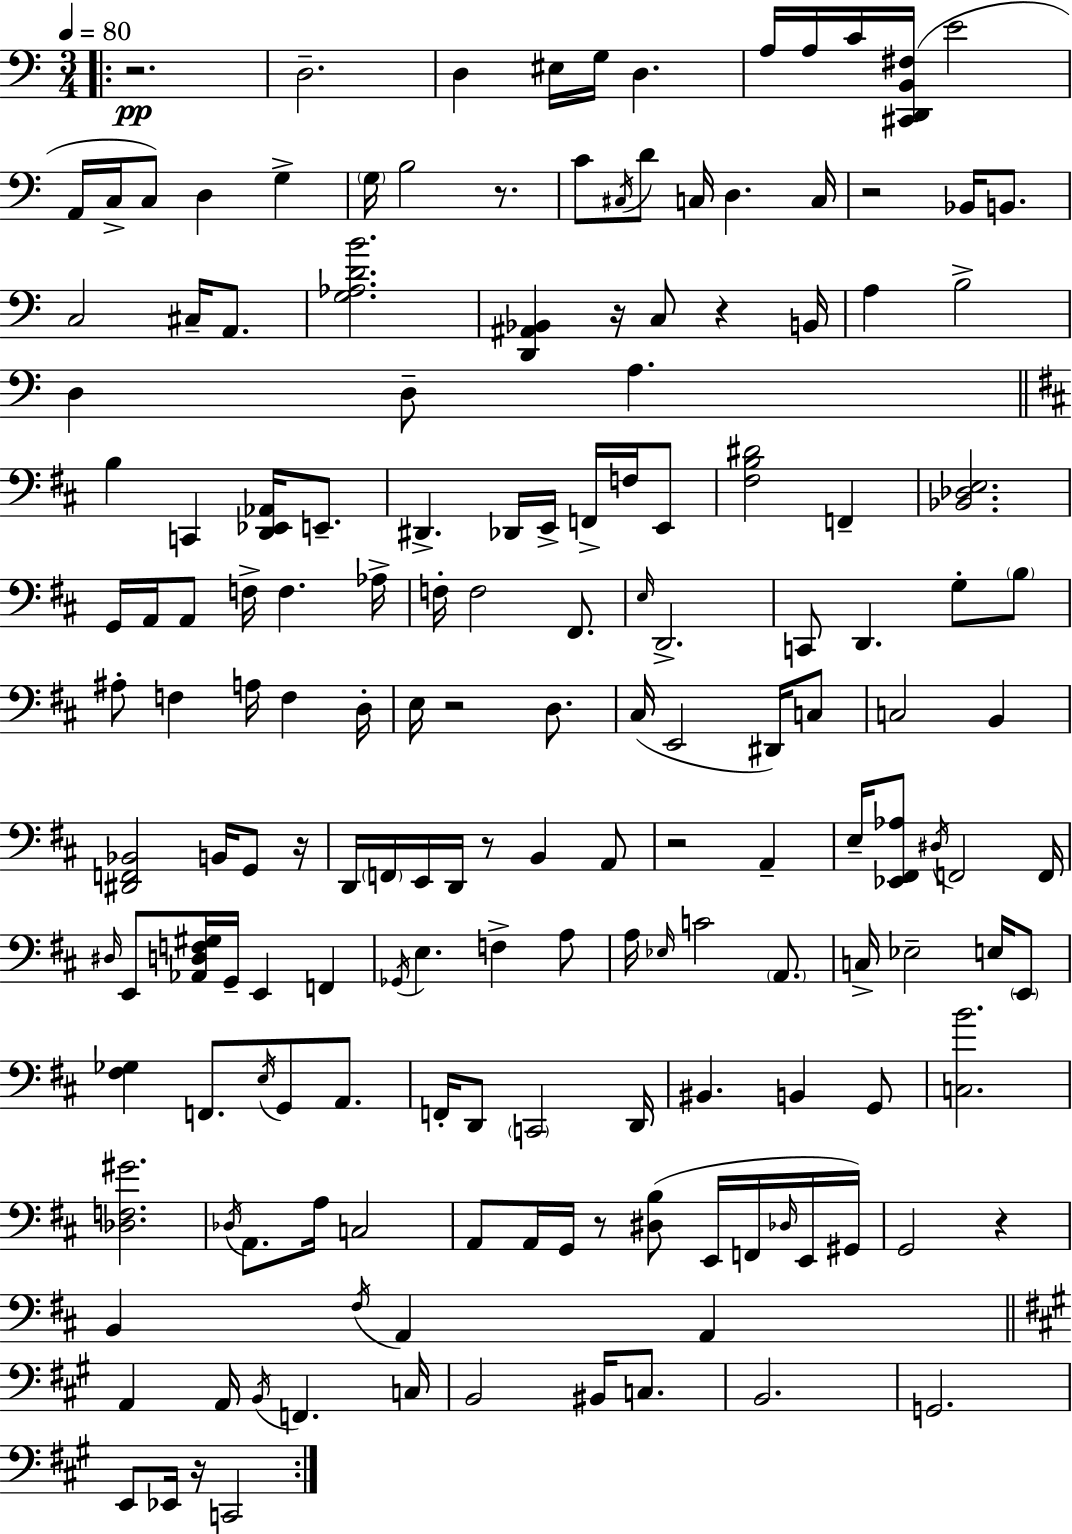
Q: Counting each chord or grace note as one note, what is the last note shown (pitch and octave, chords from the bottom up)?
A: C2